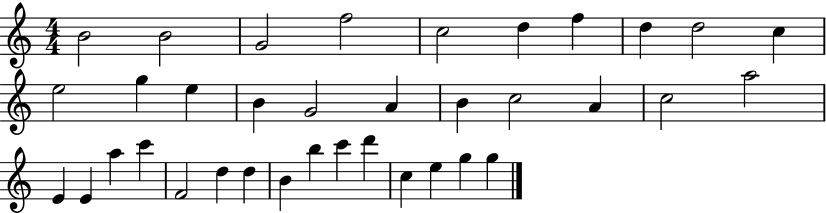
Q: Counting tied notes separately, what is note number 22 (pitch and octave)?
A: E4